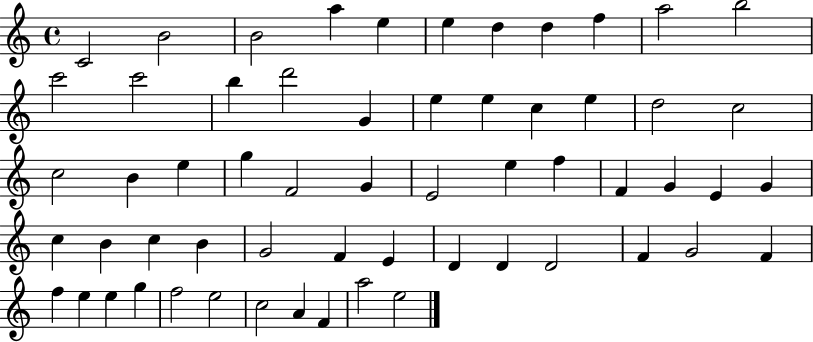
{
  \clef treble
  \time 4/4
  \defaultTimeSignature
  \key c \major
  c'2 b'2 | b'2 a''4 e''4 | e''4 d''4 d''4 f''4 | a''2 b''2 | \break c'''2 c'''2 | b''4 d'''2 g'4 | e''4 e''4 c''4 e''4 | d''2 c''2 | \break c''2 b'4 e''4 | g''4 f'2 g'4 | e'2 e''4 f''4 | f'4 g'4 e'4 g'4 | \break c''4 b'4 c''4 b'4 | g'2 f'4 e'4 | d'4 d'4 d'2 | f'4 g'2 f'4 | \break f''4 e''4 e''4 g''4 | f''2 e''2 | c''2 a'4 f'4 | a''2 e''2 | \break \bar "|."
}